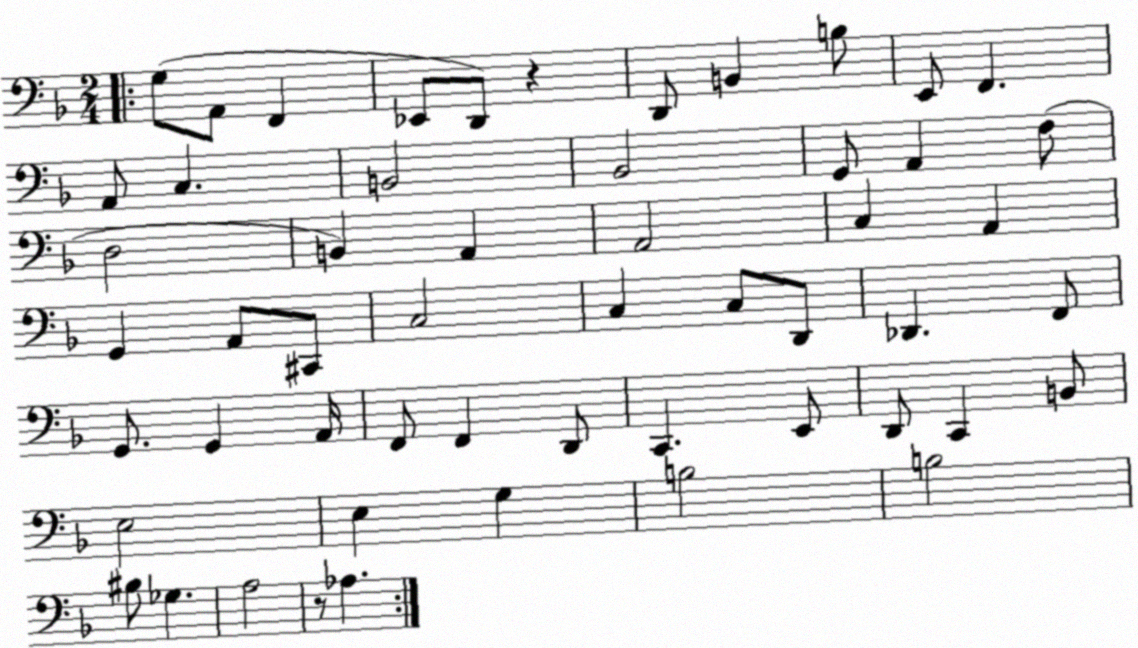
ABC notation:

X:1
T:
M:2/4
L:1/8
K:F clef=bass
|: (G, A,, F,,2 | _E,, D,,) z2 | D,, =B,,2 =B, | E,, F,,3 |
A,, C,3 | =B,,4 | B,,4 | G,, A,,2 (F, |
D,4 | =B,,2) A,,2 | A,,4 | C,2 A,,2 |
G,,2 A,, ^C,, | C,4 | C,2 C, D,, | _D,,3 F,, |
G,,3/2 G,,2 A,,/2 | F,, F,,2 D,, | C,,3 E,, | D,, C,,2 =B,, |
E,4 | E,2 G,2 | =B,4 | =B,4 |
^B, _G,3 | A,4 | z _A,3 :|